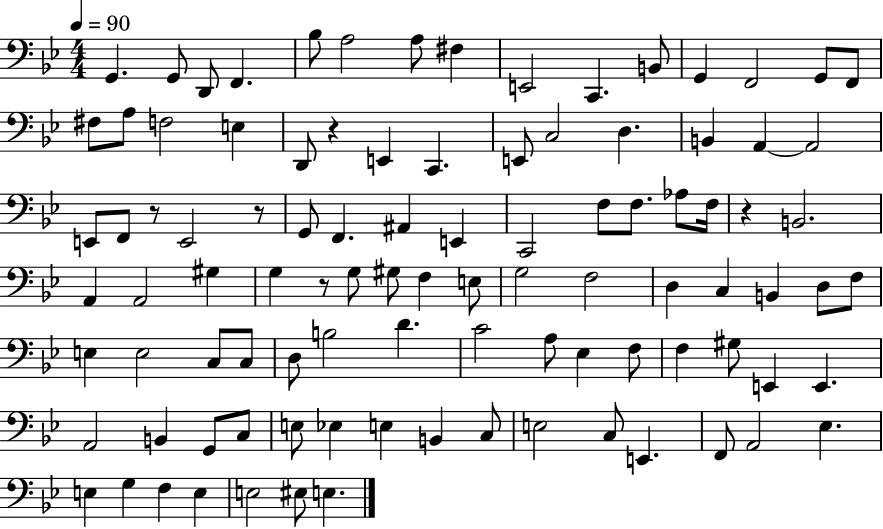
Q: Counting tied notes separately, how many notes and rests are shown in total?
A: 98